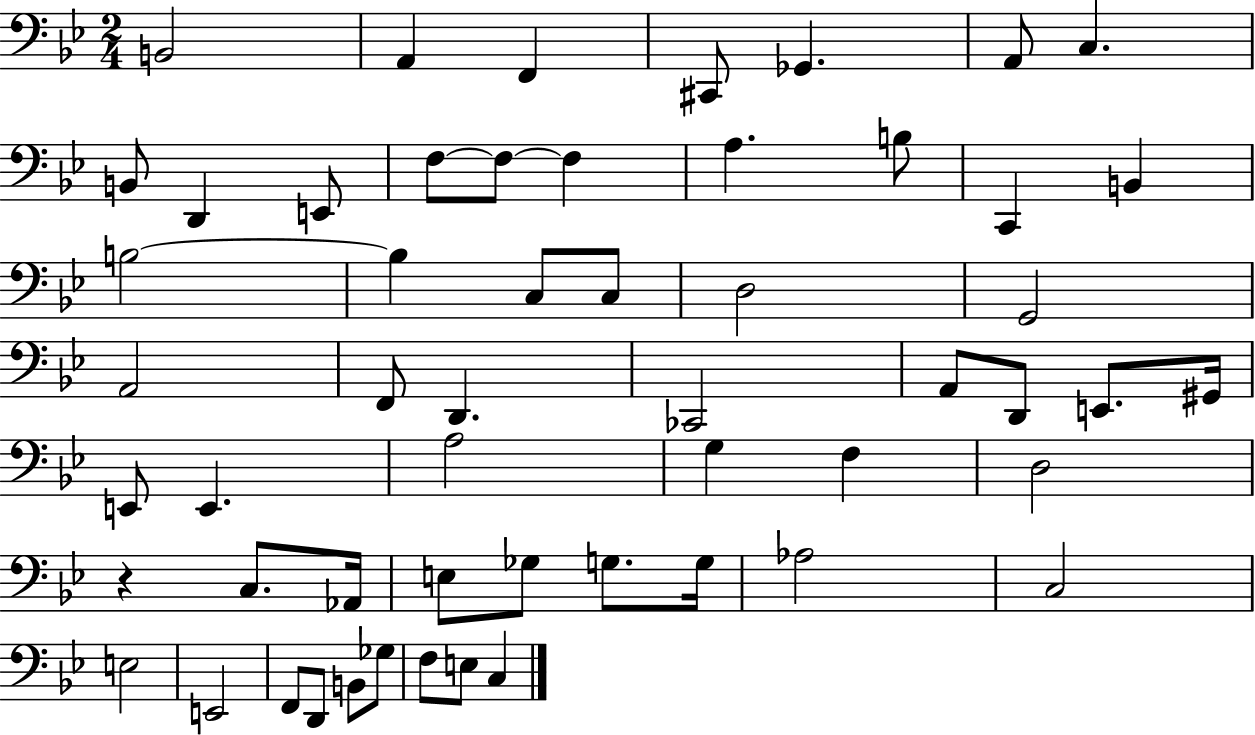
X:1
T:
M:2/4
L:1/8
K:Bb clef=bass
=B,,4 | A,,2 F,,2 | ^C,, _G,,3 | A,, C,3 |
=B,, D,,2 =E,, | F,- F,- F,2 | A,3 =B, | C,,2 =B,,2 |
=B,4- | =B,2 C, C, | D,4 | G,,4 |
A,,4 | F,, D,,3 | _C,,4 | A,, D,, =E,,3/2 ^G,,/2 |
=E,, =E,,3 | A,4 | G,2 F,2 | D,4 |
z2 C,3/2 _A,,/2 | =E, _G, =G,3/2 =G,/2 | _A,4 | C,4 |
=E,4 | =E,,4 | F,, D,, =B,, _G, | F, =E, C,2 |]